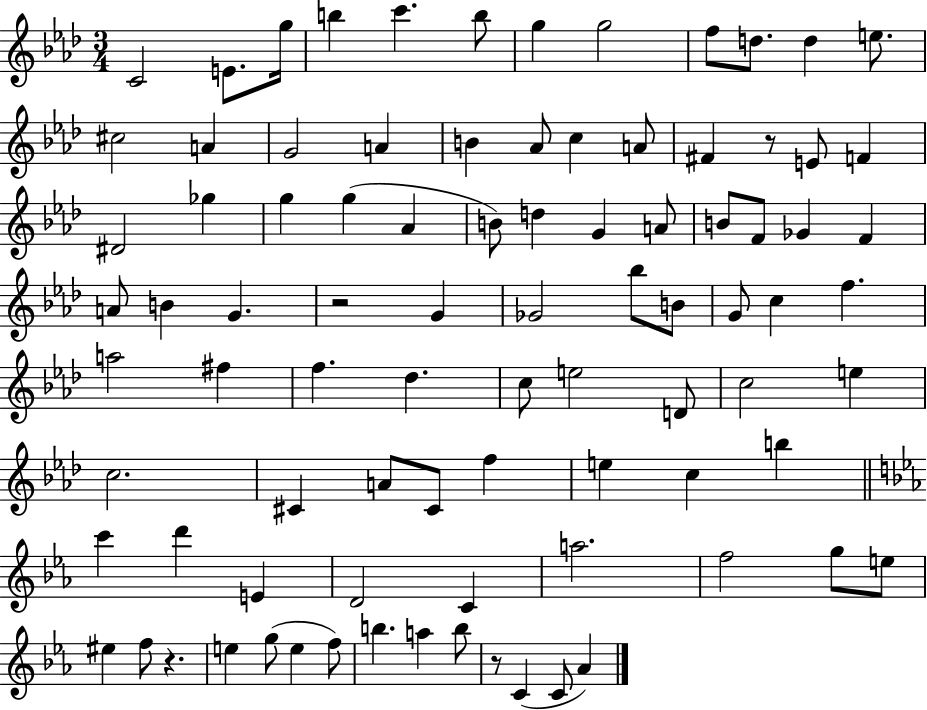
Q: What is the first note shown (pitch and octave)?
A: C4